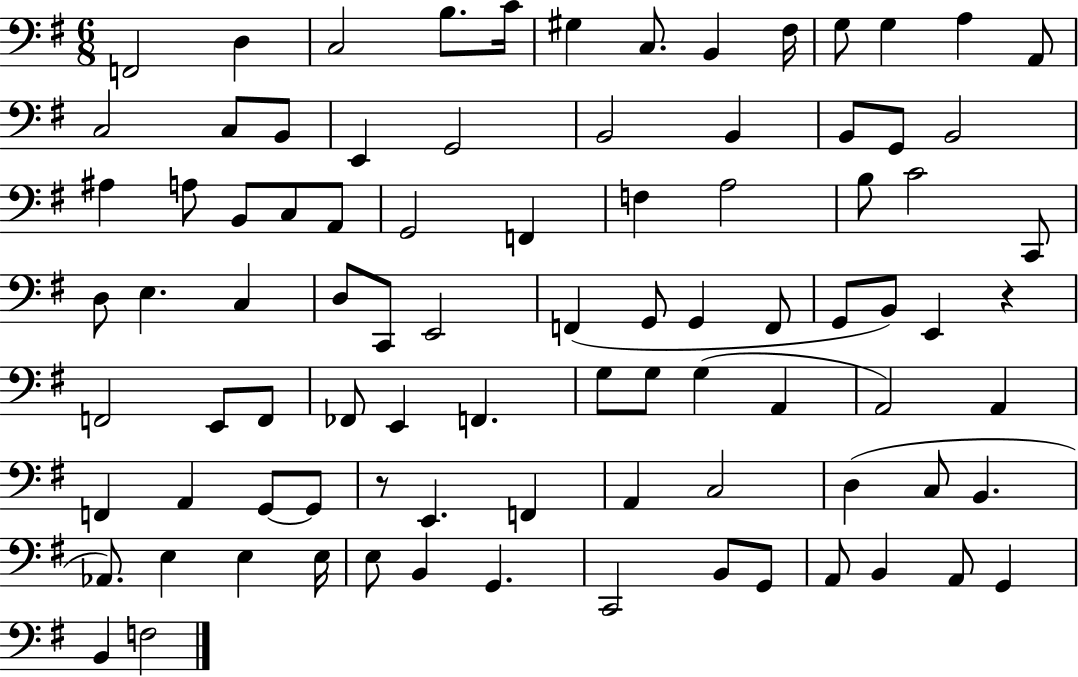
{
  \clef bass
  \numericTimeSignature
  \time 6/8
  \key g \major
  f,2 d4 | c2 b8. c'16 | gis4 c8. b,4 fis16 | g8 g4 a4 a,8 | \break c2 c8 b,8 | e,4 g,2 | b,2 b,4 | b,8 g,8 b,2 | \break ais4 a8 b,8 c8 a,8 | g,2 f,4 | f4 a2 | b8 c'2 c,8 | \break d8 e4. c4 | d8 c,8 e,2 | f,4( g,8 g,4 f,8 | g,8 b,8) e,4 r4 | \break f,2 e,8 f,8 | fes,8 e,4 f,4. | g8 g8 g4( a,4 | a,2) a,4 | \break f,4 a,4 g,8~ g,8 | r8 e,4. f,4 | a,4 c2 | d4( c8 b,4. | \break aes,8.) e4 e4 e16 | e8 b,4 g,4. | c,2 b,8 g,8 | a,8 b,4 a,8 g,4 | \break b,4 f2 | \bar "|."
}